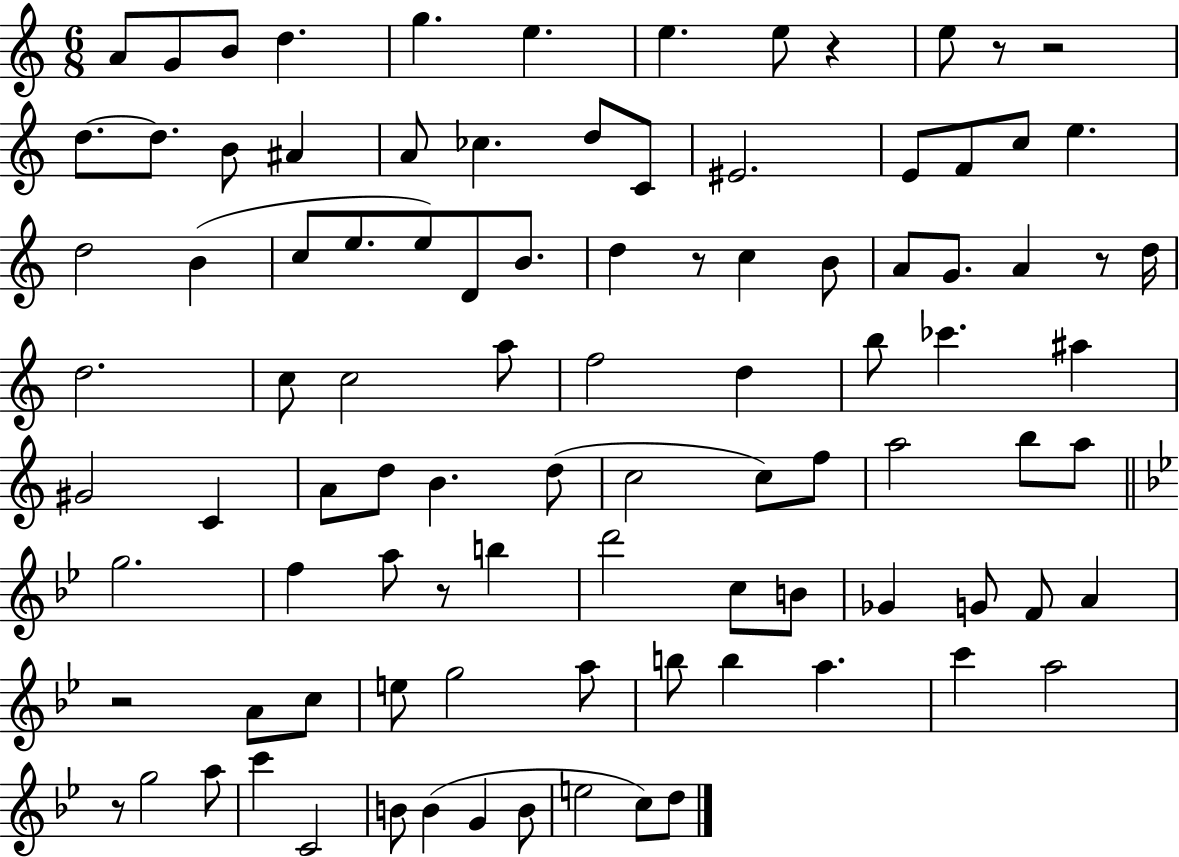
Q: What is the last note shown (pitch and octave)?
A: D5